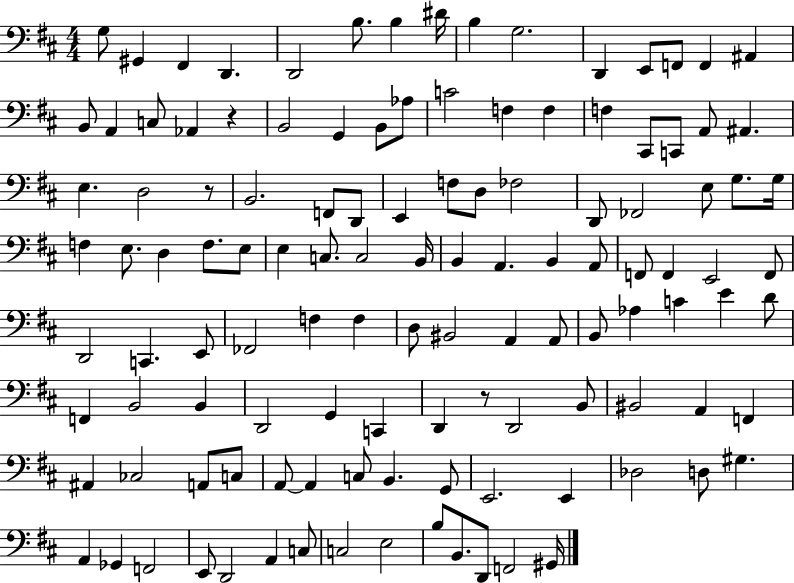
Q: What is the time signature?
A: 4/4